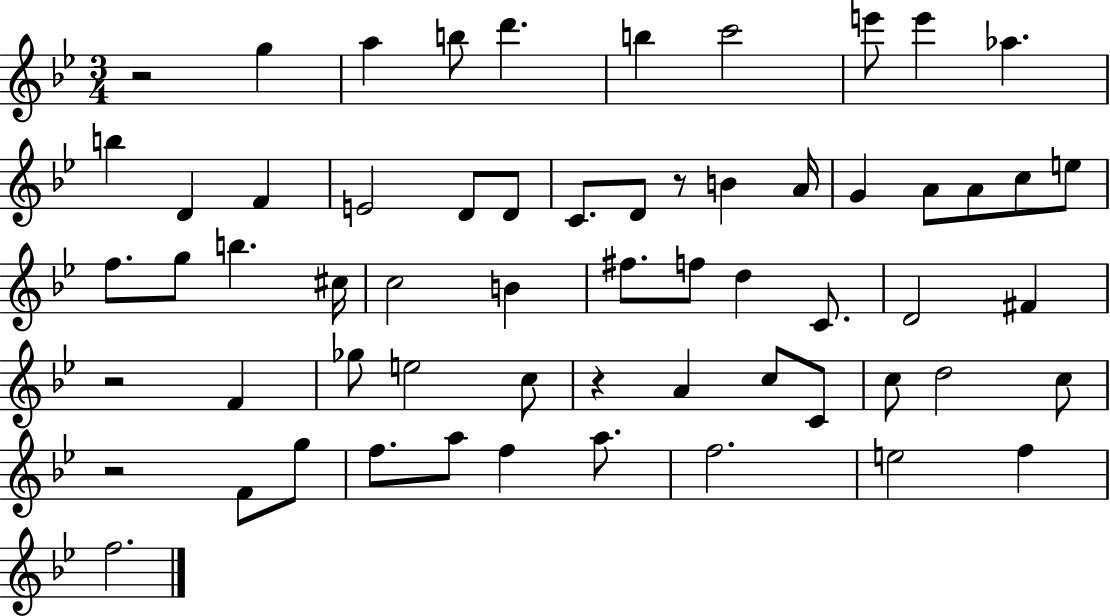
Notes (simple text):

R/h G5/q A5/q B5/e D6/q. B5/q C6/h E6/e E6/q Ab5/q. B5/q D4/q F4/q E4/h D4/e D4/e C4/e. D4/e R/e B4/q A4/s G4/q A4/e A4/e C5/e E5/e F5/e. G5/e B5/q. C#5/s C5/h B4/q F#5/e. F5/e D5/q C4/e. D4/h F#4/q R/h F4/q Gb5/e E5/h C5/e R/q A4/q C5/e C4/e C5/e D5/h C5/e R/h F4/e G5/e F5/e. A5/e F5/q A5/e. F5/h. E5/h F5/q F5/h.